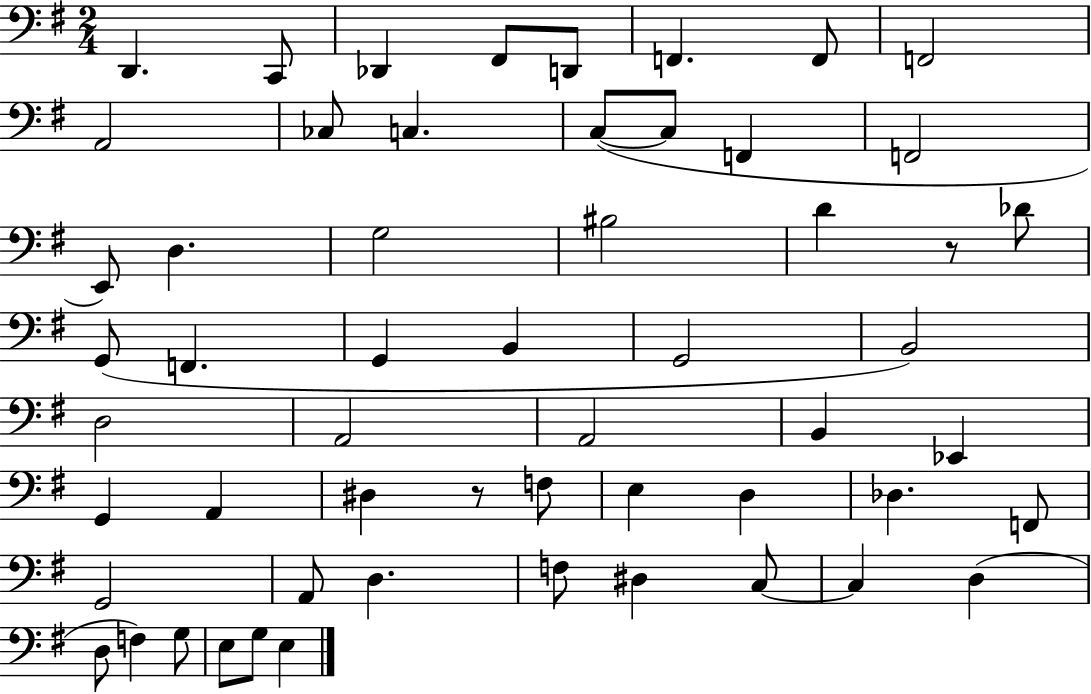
{
  \clef bass
  \numericTimeSignature
  \time 2/4
  \key g \major
  d,4. c,8 | des,4 fis,8 d,8 | f,4. f,8 | f,2 | \break a,2 | ces8 c4. | c8~( c8 f,4 | f,2 | \break e,8) d4. | g2 | bis2 | d'4 r8 des'8 | \break g,8( f,4. | g,4 b,4 | g,2 | b,2) | \break d2 | a,2 | a,2 | b,4 ees,4 | \break g,4 a,4 | dis4 r8 f8 | e4 d4 | des4. f,8 | \break g,2 | a,8 d4. | f8 dis4 c8~ | c4 d4( | \break d8 f4) g8 | e8 g8 e4 | \bar "|."
}